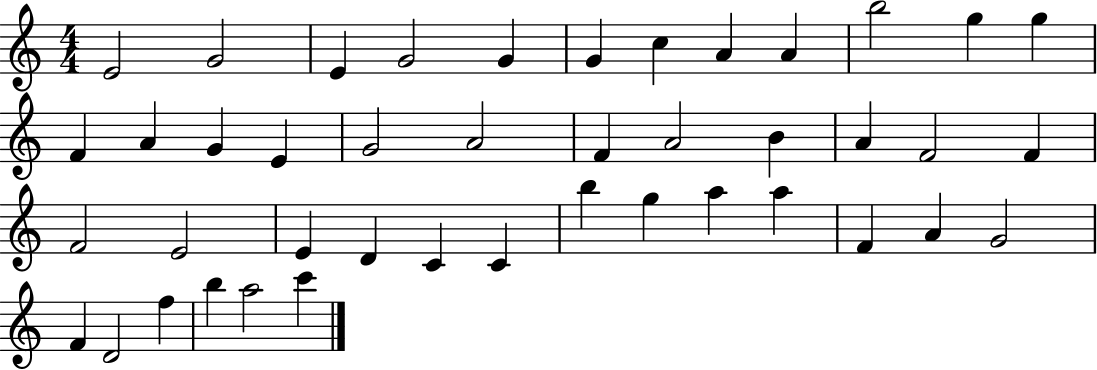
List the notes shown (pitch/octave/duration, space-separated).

E4/h G4/h E4/q G4/h G4/q G4/q C5/q A4/q A4/q B5/h G5/q G5/q F4/q A4/q G4/q E4/q G4/h A4/h F4/q A4/h B4/q A4/q F4/h F4/q F4/h E4/h E4/q D4/q C4/q C4/q B5/q G5/q A5/q A5/q F4/q A4/q G4/h F4/q D4/h F5/q B5/q A5/h C6/q